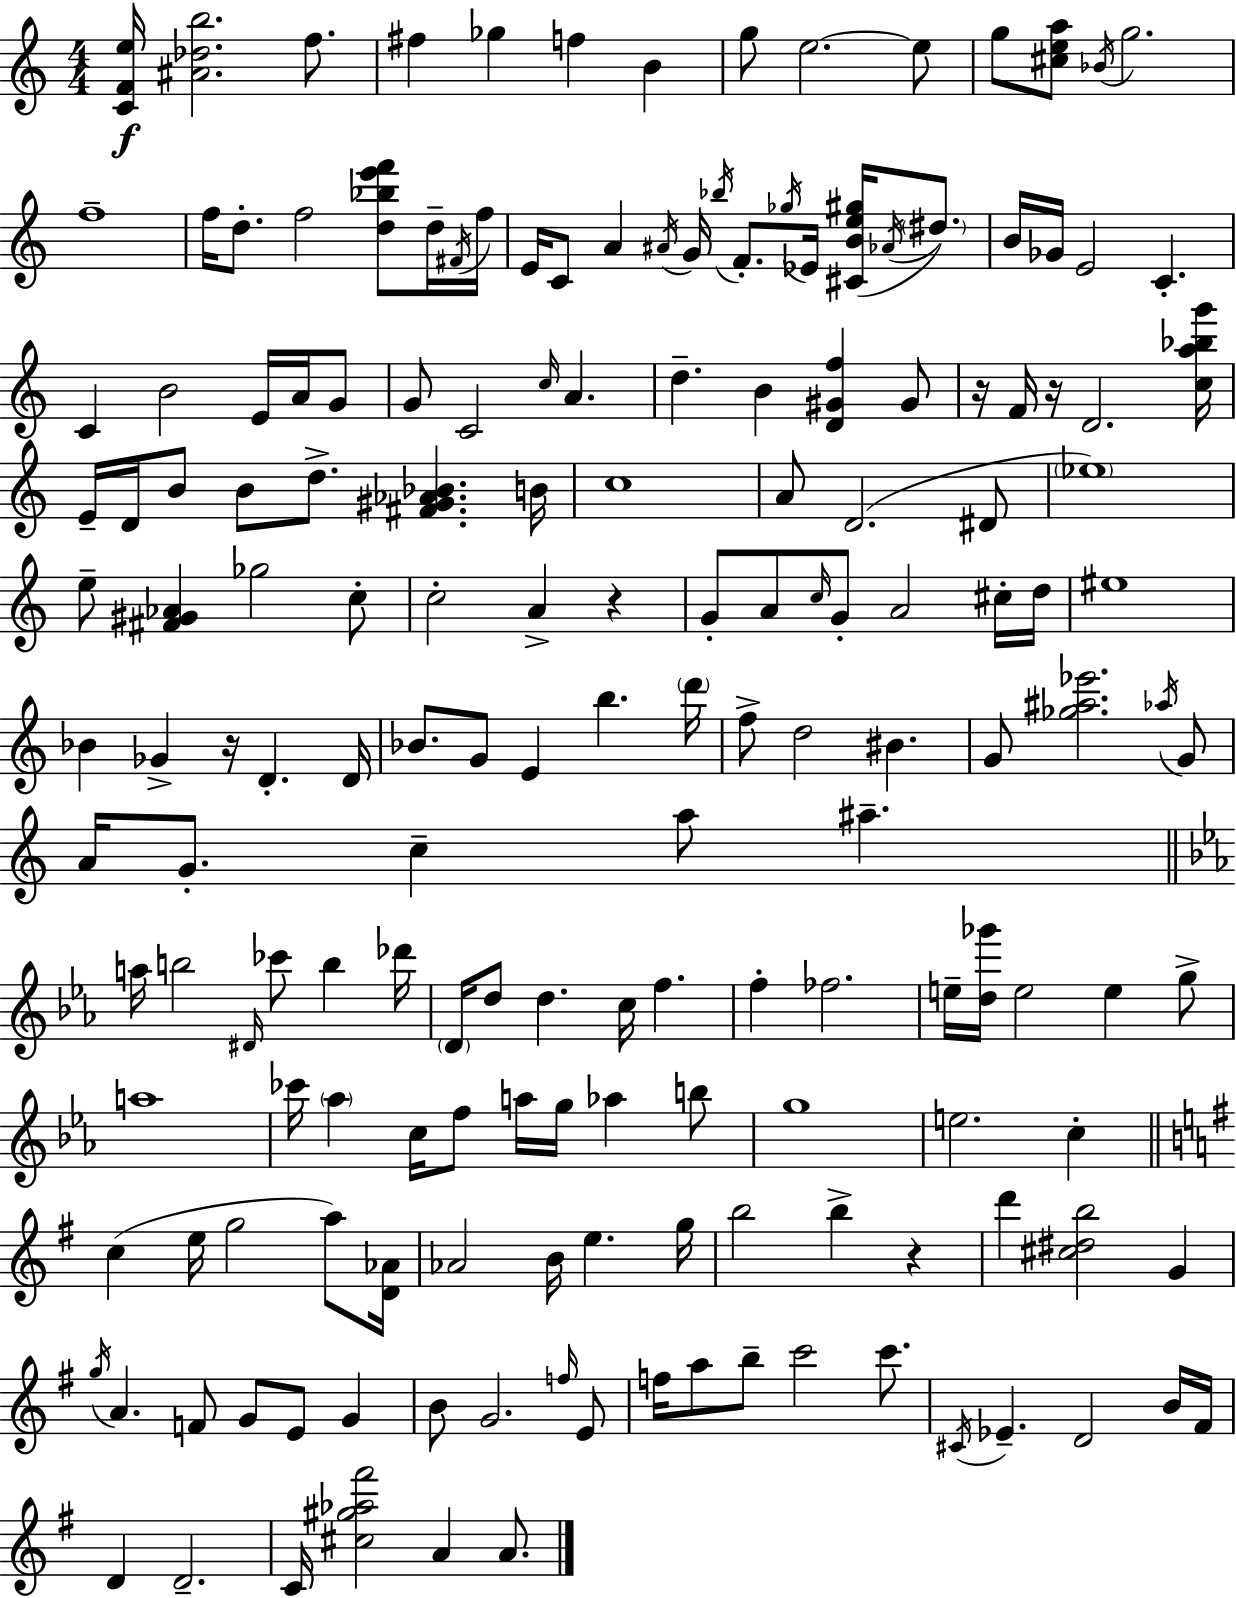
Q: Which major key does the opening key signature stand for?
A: C major